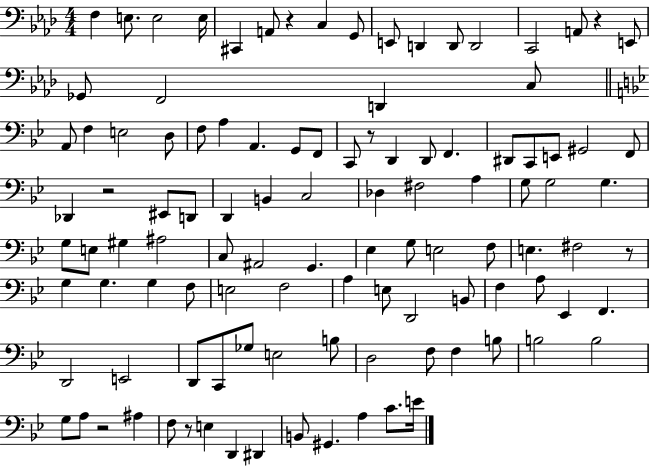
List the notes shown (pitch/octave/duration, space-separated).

F3/q E3/e. E3/h E3/s C#2/q A2/e R/q C3/q G2/e E2/e D2/q D2/e D2/h C2/h A2/e R/q E2/e Gb2/e F2/h D2/q C3/e A2/e F3/q E3/h D3/e F3/e A3/q A2/q. G2/e F2/e C2/e R/e D2/q D2/e F2/q. D#2/e C2/e E2/e G#2/h F2/e Db2/q R/h E#2/e D2/e D2/q B2/q C3/h Db3/q F#3/h A3/q G3/e G3/h G3/q. G3/e E3/e G#3/q A#3/h C3/e A#2/h G2/q. Eb3/q G3/e E3/h F3/e E3/q. F#3/h R/e G3/q G3/q. G3/q F3/e E3/h F3/h A3/q E3/e D2/h B2/e F3/q A3/e Eb2/q F2/q. D2/h E2/h D2/e C2/e Gb3/e E3/h B3/e D3/h F3/e F3/q B3/e B3/h B3/h G3/e A3/e R/h A#3/q F3/e R/e E3/q D2/q D#2/q B2/e G#2/q. A3/q C4/e. E4/s